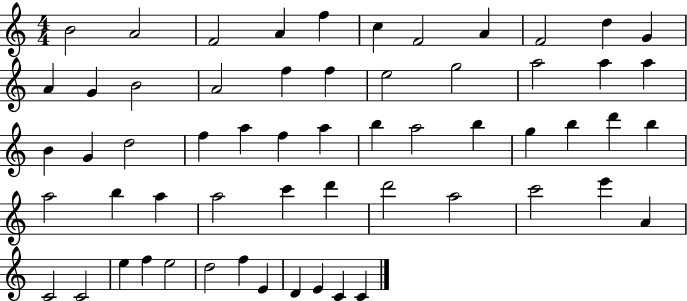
{
  \clef treble
  \numericTimeSignature
  \time 4/4
  \key c \major
  b'2 a'2 | f'2 a'4 f''4 | c''4 f'2 a'4 | f'2 d''4 g'4 | \break a'4 g'4 b'2 | a'2 f''4 f''4 | e''2 g''2 | a''2 a''4 a''4 | \break b'4 g'4 d''2 | f''4 a''4 f''4 a''4 | b''4 a''2 b''4 | g''4 b''4 d'''4 b''4 | \break a''2 b''4 a''4 | a''2 c'''4 d'''4 | d'''2 a''2 | c'''2 e'''4 a'4 | \break c'2 c'2 | e''4 f''4 e''2 | d''2 f''4 e'4 | d'4 e'4 c'4 c'4 | \break \bar "|."
}